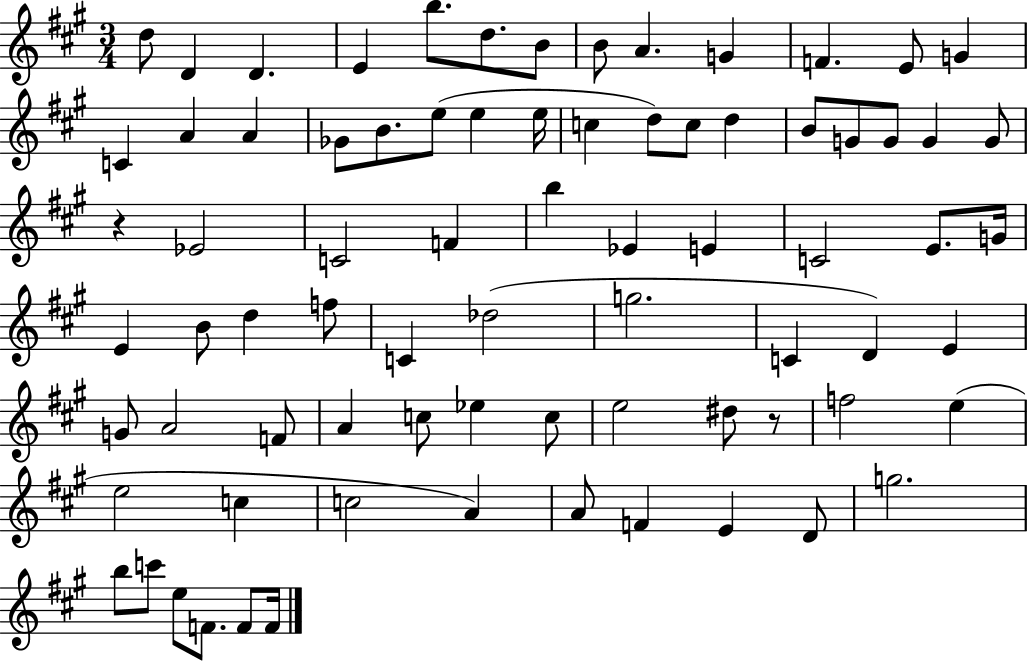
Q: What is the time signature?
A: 3/4